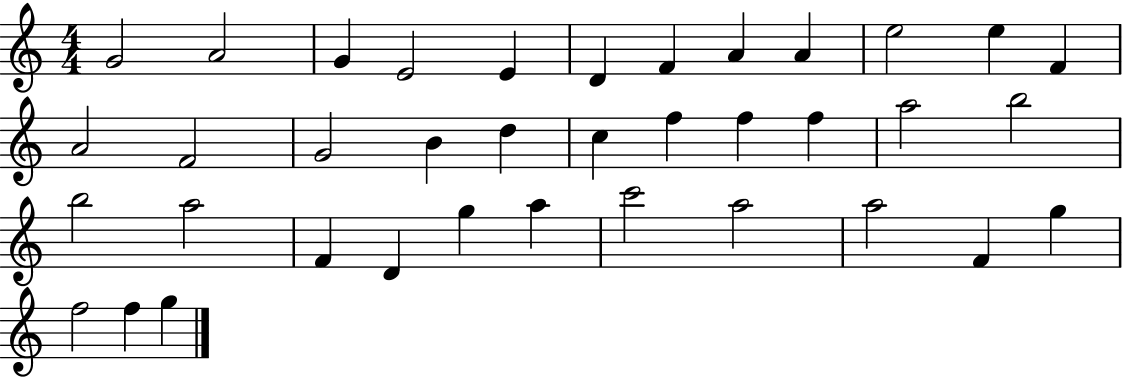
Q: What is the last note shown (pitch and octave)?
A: G5